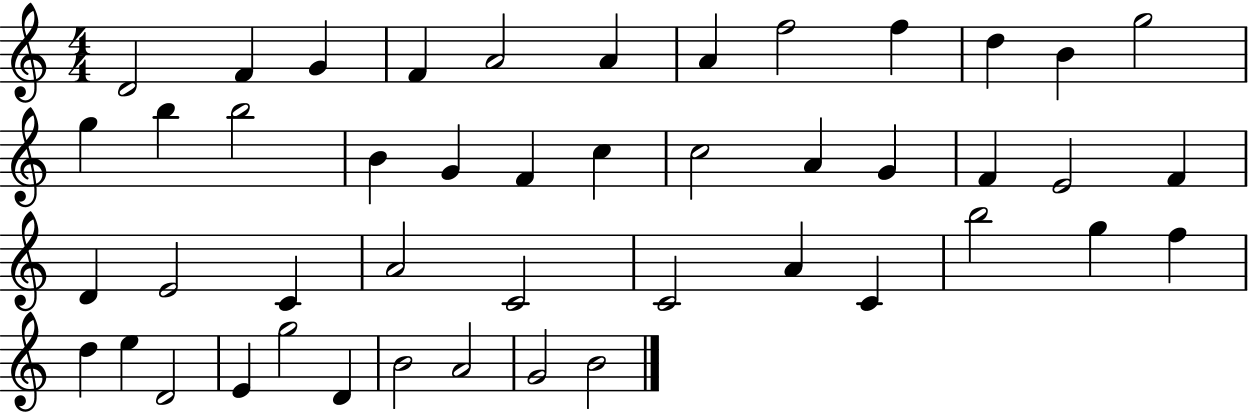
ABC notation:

X:1
T:
M:4/4
L:1/8
K:C
D4 F2 G2 | F2 A4 A2 | A2 f4 f2 | d2 B2 g4 |
g2 b2 b4 | B2 G2 F2 c2 | c4 A2 G2 | F2 E4 F2 |
D2 E4 C2 | A4 C4 | C4 A2 C2 | b4 g2 f2 |
d2 e2 D4 | E2 g4 D2 | B4 A4 | G4 B4 |]